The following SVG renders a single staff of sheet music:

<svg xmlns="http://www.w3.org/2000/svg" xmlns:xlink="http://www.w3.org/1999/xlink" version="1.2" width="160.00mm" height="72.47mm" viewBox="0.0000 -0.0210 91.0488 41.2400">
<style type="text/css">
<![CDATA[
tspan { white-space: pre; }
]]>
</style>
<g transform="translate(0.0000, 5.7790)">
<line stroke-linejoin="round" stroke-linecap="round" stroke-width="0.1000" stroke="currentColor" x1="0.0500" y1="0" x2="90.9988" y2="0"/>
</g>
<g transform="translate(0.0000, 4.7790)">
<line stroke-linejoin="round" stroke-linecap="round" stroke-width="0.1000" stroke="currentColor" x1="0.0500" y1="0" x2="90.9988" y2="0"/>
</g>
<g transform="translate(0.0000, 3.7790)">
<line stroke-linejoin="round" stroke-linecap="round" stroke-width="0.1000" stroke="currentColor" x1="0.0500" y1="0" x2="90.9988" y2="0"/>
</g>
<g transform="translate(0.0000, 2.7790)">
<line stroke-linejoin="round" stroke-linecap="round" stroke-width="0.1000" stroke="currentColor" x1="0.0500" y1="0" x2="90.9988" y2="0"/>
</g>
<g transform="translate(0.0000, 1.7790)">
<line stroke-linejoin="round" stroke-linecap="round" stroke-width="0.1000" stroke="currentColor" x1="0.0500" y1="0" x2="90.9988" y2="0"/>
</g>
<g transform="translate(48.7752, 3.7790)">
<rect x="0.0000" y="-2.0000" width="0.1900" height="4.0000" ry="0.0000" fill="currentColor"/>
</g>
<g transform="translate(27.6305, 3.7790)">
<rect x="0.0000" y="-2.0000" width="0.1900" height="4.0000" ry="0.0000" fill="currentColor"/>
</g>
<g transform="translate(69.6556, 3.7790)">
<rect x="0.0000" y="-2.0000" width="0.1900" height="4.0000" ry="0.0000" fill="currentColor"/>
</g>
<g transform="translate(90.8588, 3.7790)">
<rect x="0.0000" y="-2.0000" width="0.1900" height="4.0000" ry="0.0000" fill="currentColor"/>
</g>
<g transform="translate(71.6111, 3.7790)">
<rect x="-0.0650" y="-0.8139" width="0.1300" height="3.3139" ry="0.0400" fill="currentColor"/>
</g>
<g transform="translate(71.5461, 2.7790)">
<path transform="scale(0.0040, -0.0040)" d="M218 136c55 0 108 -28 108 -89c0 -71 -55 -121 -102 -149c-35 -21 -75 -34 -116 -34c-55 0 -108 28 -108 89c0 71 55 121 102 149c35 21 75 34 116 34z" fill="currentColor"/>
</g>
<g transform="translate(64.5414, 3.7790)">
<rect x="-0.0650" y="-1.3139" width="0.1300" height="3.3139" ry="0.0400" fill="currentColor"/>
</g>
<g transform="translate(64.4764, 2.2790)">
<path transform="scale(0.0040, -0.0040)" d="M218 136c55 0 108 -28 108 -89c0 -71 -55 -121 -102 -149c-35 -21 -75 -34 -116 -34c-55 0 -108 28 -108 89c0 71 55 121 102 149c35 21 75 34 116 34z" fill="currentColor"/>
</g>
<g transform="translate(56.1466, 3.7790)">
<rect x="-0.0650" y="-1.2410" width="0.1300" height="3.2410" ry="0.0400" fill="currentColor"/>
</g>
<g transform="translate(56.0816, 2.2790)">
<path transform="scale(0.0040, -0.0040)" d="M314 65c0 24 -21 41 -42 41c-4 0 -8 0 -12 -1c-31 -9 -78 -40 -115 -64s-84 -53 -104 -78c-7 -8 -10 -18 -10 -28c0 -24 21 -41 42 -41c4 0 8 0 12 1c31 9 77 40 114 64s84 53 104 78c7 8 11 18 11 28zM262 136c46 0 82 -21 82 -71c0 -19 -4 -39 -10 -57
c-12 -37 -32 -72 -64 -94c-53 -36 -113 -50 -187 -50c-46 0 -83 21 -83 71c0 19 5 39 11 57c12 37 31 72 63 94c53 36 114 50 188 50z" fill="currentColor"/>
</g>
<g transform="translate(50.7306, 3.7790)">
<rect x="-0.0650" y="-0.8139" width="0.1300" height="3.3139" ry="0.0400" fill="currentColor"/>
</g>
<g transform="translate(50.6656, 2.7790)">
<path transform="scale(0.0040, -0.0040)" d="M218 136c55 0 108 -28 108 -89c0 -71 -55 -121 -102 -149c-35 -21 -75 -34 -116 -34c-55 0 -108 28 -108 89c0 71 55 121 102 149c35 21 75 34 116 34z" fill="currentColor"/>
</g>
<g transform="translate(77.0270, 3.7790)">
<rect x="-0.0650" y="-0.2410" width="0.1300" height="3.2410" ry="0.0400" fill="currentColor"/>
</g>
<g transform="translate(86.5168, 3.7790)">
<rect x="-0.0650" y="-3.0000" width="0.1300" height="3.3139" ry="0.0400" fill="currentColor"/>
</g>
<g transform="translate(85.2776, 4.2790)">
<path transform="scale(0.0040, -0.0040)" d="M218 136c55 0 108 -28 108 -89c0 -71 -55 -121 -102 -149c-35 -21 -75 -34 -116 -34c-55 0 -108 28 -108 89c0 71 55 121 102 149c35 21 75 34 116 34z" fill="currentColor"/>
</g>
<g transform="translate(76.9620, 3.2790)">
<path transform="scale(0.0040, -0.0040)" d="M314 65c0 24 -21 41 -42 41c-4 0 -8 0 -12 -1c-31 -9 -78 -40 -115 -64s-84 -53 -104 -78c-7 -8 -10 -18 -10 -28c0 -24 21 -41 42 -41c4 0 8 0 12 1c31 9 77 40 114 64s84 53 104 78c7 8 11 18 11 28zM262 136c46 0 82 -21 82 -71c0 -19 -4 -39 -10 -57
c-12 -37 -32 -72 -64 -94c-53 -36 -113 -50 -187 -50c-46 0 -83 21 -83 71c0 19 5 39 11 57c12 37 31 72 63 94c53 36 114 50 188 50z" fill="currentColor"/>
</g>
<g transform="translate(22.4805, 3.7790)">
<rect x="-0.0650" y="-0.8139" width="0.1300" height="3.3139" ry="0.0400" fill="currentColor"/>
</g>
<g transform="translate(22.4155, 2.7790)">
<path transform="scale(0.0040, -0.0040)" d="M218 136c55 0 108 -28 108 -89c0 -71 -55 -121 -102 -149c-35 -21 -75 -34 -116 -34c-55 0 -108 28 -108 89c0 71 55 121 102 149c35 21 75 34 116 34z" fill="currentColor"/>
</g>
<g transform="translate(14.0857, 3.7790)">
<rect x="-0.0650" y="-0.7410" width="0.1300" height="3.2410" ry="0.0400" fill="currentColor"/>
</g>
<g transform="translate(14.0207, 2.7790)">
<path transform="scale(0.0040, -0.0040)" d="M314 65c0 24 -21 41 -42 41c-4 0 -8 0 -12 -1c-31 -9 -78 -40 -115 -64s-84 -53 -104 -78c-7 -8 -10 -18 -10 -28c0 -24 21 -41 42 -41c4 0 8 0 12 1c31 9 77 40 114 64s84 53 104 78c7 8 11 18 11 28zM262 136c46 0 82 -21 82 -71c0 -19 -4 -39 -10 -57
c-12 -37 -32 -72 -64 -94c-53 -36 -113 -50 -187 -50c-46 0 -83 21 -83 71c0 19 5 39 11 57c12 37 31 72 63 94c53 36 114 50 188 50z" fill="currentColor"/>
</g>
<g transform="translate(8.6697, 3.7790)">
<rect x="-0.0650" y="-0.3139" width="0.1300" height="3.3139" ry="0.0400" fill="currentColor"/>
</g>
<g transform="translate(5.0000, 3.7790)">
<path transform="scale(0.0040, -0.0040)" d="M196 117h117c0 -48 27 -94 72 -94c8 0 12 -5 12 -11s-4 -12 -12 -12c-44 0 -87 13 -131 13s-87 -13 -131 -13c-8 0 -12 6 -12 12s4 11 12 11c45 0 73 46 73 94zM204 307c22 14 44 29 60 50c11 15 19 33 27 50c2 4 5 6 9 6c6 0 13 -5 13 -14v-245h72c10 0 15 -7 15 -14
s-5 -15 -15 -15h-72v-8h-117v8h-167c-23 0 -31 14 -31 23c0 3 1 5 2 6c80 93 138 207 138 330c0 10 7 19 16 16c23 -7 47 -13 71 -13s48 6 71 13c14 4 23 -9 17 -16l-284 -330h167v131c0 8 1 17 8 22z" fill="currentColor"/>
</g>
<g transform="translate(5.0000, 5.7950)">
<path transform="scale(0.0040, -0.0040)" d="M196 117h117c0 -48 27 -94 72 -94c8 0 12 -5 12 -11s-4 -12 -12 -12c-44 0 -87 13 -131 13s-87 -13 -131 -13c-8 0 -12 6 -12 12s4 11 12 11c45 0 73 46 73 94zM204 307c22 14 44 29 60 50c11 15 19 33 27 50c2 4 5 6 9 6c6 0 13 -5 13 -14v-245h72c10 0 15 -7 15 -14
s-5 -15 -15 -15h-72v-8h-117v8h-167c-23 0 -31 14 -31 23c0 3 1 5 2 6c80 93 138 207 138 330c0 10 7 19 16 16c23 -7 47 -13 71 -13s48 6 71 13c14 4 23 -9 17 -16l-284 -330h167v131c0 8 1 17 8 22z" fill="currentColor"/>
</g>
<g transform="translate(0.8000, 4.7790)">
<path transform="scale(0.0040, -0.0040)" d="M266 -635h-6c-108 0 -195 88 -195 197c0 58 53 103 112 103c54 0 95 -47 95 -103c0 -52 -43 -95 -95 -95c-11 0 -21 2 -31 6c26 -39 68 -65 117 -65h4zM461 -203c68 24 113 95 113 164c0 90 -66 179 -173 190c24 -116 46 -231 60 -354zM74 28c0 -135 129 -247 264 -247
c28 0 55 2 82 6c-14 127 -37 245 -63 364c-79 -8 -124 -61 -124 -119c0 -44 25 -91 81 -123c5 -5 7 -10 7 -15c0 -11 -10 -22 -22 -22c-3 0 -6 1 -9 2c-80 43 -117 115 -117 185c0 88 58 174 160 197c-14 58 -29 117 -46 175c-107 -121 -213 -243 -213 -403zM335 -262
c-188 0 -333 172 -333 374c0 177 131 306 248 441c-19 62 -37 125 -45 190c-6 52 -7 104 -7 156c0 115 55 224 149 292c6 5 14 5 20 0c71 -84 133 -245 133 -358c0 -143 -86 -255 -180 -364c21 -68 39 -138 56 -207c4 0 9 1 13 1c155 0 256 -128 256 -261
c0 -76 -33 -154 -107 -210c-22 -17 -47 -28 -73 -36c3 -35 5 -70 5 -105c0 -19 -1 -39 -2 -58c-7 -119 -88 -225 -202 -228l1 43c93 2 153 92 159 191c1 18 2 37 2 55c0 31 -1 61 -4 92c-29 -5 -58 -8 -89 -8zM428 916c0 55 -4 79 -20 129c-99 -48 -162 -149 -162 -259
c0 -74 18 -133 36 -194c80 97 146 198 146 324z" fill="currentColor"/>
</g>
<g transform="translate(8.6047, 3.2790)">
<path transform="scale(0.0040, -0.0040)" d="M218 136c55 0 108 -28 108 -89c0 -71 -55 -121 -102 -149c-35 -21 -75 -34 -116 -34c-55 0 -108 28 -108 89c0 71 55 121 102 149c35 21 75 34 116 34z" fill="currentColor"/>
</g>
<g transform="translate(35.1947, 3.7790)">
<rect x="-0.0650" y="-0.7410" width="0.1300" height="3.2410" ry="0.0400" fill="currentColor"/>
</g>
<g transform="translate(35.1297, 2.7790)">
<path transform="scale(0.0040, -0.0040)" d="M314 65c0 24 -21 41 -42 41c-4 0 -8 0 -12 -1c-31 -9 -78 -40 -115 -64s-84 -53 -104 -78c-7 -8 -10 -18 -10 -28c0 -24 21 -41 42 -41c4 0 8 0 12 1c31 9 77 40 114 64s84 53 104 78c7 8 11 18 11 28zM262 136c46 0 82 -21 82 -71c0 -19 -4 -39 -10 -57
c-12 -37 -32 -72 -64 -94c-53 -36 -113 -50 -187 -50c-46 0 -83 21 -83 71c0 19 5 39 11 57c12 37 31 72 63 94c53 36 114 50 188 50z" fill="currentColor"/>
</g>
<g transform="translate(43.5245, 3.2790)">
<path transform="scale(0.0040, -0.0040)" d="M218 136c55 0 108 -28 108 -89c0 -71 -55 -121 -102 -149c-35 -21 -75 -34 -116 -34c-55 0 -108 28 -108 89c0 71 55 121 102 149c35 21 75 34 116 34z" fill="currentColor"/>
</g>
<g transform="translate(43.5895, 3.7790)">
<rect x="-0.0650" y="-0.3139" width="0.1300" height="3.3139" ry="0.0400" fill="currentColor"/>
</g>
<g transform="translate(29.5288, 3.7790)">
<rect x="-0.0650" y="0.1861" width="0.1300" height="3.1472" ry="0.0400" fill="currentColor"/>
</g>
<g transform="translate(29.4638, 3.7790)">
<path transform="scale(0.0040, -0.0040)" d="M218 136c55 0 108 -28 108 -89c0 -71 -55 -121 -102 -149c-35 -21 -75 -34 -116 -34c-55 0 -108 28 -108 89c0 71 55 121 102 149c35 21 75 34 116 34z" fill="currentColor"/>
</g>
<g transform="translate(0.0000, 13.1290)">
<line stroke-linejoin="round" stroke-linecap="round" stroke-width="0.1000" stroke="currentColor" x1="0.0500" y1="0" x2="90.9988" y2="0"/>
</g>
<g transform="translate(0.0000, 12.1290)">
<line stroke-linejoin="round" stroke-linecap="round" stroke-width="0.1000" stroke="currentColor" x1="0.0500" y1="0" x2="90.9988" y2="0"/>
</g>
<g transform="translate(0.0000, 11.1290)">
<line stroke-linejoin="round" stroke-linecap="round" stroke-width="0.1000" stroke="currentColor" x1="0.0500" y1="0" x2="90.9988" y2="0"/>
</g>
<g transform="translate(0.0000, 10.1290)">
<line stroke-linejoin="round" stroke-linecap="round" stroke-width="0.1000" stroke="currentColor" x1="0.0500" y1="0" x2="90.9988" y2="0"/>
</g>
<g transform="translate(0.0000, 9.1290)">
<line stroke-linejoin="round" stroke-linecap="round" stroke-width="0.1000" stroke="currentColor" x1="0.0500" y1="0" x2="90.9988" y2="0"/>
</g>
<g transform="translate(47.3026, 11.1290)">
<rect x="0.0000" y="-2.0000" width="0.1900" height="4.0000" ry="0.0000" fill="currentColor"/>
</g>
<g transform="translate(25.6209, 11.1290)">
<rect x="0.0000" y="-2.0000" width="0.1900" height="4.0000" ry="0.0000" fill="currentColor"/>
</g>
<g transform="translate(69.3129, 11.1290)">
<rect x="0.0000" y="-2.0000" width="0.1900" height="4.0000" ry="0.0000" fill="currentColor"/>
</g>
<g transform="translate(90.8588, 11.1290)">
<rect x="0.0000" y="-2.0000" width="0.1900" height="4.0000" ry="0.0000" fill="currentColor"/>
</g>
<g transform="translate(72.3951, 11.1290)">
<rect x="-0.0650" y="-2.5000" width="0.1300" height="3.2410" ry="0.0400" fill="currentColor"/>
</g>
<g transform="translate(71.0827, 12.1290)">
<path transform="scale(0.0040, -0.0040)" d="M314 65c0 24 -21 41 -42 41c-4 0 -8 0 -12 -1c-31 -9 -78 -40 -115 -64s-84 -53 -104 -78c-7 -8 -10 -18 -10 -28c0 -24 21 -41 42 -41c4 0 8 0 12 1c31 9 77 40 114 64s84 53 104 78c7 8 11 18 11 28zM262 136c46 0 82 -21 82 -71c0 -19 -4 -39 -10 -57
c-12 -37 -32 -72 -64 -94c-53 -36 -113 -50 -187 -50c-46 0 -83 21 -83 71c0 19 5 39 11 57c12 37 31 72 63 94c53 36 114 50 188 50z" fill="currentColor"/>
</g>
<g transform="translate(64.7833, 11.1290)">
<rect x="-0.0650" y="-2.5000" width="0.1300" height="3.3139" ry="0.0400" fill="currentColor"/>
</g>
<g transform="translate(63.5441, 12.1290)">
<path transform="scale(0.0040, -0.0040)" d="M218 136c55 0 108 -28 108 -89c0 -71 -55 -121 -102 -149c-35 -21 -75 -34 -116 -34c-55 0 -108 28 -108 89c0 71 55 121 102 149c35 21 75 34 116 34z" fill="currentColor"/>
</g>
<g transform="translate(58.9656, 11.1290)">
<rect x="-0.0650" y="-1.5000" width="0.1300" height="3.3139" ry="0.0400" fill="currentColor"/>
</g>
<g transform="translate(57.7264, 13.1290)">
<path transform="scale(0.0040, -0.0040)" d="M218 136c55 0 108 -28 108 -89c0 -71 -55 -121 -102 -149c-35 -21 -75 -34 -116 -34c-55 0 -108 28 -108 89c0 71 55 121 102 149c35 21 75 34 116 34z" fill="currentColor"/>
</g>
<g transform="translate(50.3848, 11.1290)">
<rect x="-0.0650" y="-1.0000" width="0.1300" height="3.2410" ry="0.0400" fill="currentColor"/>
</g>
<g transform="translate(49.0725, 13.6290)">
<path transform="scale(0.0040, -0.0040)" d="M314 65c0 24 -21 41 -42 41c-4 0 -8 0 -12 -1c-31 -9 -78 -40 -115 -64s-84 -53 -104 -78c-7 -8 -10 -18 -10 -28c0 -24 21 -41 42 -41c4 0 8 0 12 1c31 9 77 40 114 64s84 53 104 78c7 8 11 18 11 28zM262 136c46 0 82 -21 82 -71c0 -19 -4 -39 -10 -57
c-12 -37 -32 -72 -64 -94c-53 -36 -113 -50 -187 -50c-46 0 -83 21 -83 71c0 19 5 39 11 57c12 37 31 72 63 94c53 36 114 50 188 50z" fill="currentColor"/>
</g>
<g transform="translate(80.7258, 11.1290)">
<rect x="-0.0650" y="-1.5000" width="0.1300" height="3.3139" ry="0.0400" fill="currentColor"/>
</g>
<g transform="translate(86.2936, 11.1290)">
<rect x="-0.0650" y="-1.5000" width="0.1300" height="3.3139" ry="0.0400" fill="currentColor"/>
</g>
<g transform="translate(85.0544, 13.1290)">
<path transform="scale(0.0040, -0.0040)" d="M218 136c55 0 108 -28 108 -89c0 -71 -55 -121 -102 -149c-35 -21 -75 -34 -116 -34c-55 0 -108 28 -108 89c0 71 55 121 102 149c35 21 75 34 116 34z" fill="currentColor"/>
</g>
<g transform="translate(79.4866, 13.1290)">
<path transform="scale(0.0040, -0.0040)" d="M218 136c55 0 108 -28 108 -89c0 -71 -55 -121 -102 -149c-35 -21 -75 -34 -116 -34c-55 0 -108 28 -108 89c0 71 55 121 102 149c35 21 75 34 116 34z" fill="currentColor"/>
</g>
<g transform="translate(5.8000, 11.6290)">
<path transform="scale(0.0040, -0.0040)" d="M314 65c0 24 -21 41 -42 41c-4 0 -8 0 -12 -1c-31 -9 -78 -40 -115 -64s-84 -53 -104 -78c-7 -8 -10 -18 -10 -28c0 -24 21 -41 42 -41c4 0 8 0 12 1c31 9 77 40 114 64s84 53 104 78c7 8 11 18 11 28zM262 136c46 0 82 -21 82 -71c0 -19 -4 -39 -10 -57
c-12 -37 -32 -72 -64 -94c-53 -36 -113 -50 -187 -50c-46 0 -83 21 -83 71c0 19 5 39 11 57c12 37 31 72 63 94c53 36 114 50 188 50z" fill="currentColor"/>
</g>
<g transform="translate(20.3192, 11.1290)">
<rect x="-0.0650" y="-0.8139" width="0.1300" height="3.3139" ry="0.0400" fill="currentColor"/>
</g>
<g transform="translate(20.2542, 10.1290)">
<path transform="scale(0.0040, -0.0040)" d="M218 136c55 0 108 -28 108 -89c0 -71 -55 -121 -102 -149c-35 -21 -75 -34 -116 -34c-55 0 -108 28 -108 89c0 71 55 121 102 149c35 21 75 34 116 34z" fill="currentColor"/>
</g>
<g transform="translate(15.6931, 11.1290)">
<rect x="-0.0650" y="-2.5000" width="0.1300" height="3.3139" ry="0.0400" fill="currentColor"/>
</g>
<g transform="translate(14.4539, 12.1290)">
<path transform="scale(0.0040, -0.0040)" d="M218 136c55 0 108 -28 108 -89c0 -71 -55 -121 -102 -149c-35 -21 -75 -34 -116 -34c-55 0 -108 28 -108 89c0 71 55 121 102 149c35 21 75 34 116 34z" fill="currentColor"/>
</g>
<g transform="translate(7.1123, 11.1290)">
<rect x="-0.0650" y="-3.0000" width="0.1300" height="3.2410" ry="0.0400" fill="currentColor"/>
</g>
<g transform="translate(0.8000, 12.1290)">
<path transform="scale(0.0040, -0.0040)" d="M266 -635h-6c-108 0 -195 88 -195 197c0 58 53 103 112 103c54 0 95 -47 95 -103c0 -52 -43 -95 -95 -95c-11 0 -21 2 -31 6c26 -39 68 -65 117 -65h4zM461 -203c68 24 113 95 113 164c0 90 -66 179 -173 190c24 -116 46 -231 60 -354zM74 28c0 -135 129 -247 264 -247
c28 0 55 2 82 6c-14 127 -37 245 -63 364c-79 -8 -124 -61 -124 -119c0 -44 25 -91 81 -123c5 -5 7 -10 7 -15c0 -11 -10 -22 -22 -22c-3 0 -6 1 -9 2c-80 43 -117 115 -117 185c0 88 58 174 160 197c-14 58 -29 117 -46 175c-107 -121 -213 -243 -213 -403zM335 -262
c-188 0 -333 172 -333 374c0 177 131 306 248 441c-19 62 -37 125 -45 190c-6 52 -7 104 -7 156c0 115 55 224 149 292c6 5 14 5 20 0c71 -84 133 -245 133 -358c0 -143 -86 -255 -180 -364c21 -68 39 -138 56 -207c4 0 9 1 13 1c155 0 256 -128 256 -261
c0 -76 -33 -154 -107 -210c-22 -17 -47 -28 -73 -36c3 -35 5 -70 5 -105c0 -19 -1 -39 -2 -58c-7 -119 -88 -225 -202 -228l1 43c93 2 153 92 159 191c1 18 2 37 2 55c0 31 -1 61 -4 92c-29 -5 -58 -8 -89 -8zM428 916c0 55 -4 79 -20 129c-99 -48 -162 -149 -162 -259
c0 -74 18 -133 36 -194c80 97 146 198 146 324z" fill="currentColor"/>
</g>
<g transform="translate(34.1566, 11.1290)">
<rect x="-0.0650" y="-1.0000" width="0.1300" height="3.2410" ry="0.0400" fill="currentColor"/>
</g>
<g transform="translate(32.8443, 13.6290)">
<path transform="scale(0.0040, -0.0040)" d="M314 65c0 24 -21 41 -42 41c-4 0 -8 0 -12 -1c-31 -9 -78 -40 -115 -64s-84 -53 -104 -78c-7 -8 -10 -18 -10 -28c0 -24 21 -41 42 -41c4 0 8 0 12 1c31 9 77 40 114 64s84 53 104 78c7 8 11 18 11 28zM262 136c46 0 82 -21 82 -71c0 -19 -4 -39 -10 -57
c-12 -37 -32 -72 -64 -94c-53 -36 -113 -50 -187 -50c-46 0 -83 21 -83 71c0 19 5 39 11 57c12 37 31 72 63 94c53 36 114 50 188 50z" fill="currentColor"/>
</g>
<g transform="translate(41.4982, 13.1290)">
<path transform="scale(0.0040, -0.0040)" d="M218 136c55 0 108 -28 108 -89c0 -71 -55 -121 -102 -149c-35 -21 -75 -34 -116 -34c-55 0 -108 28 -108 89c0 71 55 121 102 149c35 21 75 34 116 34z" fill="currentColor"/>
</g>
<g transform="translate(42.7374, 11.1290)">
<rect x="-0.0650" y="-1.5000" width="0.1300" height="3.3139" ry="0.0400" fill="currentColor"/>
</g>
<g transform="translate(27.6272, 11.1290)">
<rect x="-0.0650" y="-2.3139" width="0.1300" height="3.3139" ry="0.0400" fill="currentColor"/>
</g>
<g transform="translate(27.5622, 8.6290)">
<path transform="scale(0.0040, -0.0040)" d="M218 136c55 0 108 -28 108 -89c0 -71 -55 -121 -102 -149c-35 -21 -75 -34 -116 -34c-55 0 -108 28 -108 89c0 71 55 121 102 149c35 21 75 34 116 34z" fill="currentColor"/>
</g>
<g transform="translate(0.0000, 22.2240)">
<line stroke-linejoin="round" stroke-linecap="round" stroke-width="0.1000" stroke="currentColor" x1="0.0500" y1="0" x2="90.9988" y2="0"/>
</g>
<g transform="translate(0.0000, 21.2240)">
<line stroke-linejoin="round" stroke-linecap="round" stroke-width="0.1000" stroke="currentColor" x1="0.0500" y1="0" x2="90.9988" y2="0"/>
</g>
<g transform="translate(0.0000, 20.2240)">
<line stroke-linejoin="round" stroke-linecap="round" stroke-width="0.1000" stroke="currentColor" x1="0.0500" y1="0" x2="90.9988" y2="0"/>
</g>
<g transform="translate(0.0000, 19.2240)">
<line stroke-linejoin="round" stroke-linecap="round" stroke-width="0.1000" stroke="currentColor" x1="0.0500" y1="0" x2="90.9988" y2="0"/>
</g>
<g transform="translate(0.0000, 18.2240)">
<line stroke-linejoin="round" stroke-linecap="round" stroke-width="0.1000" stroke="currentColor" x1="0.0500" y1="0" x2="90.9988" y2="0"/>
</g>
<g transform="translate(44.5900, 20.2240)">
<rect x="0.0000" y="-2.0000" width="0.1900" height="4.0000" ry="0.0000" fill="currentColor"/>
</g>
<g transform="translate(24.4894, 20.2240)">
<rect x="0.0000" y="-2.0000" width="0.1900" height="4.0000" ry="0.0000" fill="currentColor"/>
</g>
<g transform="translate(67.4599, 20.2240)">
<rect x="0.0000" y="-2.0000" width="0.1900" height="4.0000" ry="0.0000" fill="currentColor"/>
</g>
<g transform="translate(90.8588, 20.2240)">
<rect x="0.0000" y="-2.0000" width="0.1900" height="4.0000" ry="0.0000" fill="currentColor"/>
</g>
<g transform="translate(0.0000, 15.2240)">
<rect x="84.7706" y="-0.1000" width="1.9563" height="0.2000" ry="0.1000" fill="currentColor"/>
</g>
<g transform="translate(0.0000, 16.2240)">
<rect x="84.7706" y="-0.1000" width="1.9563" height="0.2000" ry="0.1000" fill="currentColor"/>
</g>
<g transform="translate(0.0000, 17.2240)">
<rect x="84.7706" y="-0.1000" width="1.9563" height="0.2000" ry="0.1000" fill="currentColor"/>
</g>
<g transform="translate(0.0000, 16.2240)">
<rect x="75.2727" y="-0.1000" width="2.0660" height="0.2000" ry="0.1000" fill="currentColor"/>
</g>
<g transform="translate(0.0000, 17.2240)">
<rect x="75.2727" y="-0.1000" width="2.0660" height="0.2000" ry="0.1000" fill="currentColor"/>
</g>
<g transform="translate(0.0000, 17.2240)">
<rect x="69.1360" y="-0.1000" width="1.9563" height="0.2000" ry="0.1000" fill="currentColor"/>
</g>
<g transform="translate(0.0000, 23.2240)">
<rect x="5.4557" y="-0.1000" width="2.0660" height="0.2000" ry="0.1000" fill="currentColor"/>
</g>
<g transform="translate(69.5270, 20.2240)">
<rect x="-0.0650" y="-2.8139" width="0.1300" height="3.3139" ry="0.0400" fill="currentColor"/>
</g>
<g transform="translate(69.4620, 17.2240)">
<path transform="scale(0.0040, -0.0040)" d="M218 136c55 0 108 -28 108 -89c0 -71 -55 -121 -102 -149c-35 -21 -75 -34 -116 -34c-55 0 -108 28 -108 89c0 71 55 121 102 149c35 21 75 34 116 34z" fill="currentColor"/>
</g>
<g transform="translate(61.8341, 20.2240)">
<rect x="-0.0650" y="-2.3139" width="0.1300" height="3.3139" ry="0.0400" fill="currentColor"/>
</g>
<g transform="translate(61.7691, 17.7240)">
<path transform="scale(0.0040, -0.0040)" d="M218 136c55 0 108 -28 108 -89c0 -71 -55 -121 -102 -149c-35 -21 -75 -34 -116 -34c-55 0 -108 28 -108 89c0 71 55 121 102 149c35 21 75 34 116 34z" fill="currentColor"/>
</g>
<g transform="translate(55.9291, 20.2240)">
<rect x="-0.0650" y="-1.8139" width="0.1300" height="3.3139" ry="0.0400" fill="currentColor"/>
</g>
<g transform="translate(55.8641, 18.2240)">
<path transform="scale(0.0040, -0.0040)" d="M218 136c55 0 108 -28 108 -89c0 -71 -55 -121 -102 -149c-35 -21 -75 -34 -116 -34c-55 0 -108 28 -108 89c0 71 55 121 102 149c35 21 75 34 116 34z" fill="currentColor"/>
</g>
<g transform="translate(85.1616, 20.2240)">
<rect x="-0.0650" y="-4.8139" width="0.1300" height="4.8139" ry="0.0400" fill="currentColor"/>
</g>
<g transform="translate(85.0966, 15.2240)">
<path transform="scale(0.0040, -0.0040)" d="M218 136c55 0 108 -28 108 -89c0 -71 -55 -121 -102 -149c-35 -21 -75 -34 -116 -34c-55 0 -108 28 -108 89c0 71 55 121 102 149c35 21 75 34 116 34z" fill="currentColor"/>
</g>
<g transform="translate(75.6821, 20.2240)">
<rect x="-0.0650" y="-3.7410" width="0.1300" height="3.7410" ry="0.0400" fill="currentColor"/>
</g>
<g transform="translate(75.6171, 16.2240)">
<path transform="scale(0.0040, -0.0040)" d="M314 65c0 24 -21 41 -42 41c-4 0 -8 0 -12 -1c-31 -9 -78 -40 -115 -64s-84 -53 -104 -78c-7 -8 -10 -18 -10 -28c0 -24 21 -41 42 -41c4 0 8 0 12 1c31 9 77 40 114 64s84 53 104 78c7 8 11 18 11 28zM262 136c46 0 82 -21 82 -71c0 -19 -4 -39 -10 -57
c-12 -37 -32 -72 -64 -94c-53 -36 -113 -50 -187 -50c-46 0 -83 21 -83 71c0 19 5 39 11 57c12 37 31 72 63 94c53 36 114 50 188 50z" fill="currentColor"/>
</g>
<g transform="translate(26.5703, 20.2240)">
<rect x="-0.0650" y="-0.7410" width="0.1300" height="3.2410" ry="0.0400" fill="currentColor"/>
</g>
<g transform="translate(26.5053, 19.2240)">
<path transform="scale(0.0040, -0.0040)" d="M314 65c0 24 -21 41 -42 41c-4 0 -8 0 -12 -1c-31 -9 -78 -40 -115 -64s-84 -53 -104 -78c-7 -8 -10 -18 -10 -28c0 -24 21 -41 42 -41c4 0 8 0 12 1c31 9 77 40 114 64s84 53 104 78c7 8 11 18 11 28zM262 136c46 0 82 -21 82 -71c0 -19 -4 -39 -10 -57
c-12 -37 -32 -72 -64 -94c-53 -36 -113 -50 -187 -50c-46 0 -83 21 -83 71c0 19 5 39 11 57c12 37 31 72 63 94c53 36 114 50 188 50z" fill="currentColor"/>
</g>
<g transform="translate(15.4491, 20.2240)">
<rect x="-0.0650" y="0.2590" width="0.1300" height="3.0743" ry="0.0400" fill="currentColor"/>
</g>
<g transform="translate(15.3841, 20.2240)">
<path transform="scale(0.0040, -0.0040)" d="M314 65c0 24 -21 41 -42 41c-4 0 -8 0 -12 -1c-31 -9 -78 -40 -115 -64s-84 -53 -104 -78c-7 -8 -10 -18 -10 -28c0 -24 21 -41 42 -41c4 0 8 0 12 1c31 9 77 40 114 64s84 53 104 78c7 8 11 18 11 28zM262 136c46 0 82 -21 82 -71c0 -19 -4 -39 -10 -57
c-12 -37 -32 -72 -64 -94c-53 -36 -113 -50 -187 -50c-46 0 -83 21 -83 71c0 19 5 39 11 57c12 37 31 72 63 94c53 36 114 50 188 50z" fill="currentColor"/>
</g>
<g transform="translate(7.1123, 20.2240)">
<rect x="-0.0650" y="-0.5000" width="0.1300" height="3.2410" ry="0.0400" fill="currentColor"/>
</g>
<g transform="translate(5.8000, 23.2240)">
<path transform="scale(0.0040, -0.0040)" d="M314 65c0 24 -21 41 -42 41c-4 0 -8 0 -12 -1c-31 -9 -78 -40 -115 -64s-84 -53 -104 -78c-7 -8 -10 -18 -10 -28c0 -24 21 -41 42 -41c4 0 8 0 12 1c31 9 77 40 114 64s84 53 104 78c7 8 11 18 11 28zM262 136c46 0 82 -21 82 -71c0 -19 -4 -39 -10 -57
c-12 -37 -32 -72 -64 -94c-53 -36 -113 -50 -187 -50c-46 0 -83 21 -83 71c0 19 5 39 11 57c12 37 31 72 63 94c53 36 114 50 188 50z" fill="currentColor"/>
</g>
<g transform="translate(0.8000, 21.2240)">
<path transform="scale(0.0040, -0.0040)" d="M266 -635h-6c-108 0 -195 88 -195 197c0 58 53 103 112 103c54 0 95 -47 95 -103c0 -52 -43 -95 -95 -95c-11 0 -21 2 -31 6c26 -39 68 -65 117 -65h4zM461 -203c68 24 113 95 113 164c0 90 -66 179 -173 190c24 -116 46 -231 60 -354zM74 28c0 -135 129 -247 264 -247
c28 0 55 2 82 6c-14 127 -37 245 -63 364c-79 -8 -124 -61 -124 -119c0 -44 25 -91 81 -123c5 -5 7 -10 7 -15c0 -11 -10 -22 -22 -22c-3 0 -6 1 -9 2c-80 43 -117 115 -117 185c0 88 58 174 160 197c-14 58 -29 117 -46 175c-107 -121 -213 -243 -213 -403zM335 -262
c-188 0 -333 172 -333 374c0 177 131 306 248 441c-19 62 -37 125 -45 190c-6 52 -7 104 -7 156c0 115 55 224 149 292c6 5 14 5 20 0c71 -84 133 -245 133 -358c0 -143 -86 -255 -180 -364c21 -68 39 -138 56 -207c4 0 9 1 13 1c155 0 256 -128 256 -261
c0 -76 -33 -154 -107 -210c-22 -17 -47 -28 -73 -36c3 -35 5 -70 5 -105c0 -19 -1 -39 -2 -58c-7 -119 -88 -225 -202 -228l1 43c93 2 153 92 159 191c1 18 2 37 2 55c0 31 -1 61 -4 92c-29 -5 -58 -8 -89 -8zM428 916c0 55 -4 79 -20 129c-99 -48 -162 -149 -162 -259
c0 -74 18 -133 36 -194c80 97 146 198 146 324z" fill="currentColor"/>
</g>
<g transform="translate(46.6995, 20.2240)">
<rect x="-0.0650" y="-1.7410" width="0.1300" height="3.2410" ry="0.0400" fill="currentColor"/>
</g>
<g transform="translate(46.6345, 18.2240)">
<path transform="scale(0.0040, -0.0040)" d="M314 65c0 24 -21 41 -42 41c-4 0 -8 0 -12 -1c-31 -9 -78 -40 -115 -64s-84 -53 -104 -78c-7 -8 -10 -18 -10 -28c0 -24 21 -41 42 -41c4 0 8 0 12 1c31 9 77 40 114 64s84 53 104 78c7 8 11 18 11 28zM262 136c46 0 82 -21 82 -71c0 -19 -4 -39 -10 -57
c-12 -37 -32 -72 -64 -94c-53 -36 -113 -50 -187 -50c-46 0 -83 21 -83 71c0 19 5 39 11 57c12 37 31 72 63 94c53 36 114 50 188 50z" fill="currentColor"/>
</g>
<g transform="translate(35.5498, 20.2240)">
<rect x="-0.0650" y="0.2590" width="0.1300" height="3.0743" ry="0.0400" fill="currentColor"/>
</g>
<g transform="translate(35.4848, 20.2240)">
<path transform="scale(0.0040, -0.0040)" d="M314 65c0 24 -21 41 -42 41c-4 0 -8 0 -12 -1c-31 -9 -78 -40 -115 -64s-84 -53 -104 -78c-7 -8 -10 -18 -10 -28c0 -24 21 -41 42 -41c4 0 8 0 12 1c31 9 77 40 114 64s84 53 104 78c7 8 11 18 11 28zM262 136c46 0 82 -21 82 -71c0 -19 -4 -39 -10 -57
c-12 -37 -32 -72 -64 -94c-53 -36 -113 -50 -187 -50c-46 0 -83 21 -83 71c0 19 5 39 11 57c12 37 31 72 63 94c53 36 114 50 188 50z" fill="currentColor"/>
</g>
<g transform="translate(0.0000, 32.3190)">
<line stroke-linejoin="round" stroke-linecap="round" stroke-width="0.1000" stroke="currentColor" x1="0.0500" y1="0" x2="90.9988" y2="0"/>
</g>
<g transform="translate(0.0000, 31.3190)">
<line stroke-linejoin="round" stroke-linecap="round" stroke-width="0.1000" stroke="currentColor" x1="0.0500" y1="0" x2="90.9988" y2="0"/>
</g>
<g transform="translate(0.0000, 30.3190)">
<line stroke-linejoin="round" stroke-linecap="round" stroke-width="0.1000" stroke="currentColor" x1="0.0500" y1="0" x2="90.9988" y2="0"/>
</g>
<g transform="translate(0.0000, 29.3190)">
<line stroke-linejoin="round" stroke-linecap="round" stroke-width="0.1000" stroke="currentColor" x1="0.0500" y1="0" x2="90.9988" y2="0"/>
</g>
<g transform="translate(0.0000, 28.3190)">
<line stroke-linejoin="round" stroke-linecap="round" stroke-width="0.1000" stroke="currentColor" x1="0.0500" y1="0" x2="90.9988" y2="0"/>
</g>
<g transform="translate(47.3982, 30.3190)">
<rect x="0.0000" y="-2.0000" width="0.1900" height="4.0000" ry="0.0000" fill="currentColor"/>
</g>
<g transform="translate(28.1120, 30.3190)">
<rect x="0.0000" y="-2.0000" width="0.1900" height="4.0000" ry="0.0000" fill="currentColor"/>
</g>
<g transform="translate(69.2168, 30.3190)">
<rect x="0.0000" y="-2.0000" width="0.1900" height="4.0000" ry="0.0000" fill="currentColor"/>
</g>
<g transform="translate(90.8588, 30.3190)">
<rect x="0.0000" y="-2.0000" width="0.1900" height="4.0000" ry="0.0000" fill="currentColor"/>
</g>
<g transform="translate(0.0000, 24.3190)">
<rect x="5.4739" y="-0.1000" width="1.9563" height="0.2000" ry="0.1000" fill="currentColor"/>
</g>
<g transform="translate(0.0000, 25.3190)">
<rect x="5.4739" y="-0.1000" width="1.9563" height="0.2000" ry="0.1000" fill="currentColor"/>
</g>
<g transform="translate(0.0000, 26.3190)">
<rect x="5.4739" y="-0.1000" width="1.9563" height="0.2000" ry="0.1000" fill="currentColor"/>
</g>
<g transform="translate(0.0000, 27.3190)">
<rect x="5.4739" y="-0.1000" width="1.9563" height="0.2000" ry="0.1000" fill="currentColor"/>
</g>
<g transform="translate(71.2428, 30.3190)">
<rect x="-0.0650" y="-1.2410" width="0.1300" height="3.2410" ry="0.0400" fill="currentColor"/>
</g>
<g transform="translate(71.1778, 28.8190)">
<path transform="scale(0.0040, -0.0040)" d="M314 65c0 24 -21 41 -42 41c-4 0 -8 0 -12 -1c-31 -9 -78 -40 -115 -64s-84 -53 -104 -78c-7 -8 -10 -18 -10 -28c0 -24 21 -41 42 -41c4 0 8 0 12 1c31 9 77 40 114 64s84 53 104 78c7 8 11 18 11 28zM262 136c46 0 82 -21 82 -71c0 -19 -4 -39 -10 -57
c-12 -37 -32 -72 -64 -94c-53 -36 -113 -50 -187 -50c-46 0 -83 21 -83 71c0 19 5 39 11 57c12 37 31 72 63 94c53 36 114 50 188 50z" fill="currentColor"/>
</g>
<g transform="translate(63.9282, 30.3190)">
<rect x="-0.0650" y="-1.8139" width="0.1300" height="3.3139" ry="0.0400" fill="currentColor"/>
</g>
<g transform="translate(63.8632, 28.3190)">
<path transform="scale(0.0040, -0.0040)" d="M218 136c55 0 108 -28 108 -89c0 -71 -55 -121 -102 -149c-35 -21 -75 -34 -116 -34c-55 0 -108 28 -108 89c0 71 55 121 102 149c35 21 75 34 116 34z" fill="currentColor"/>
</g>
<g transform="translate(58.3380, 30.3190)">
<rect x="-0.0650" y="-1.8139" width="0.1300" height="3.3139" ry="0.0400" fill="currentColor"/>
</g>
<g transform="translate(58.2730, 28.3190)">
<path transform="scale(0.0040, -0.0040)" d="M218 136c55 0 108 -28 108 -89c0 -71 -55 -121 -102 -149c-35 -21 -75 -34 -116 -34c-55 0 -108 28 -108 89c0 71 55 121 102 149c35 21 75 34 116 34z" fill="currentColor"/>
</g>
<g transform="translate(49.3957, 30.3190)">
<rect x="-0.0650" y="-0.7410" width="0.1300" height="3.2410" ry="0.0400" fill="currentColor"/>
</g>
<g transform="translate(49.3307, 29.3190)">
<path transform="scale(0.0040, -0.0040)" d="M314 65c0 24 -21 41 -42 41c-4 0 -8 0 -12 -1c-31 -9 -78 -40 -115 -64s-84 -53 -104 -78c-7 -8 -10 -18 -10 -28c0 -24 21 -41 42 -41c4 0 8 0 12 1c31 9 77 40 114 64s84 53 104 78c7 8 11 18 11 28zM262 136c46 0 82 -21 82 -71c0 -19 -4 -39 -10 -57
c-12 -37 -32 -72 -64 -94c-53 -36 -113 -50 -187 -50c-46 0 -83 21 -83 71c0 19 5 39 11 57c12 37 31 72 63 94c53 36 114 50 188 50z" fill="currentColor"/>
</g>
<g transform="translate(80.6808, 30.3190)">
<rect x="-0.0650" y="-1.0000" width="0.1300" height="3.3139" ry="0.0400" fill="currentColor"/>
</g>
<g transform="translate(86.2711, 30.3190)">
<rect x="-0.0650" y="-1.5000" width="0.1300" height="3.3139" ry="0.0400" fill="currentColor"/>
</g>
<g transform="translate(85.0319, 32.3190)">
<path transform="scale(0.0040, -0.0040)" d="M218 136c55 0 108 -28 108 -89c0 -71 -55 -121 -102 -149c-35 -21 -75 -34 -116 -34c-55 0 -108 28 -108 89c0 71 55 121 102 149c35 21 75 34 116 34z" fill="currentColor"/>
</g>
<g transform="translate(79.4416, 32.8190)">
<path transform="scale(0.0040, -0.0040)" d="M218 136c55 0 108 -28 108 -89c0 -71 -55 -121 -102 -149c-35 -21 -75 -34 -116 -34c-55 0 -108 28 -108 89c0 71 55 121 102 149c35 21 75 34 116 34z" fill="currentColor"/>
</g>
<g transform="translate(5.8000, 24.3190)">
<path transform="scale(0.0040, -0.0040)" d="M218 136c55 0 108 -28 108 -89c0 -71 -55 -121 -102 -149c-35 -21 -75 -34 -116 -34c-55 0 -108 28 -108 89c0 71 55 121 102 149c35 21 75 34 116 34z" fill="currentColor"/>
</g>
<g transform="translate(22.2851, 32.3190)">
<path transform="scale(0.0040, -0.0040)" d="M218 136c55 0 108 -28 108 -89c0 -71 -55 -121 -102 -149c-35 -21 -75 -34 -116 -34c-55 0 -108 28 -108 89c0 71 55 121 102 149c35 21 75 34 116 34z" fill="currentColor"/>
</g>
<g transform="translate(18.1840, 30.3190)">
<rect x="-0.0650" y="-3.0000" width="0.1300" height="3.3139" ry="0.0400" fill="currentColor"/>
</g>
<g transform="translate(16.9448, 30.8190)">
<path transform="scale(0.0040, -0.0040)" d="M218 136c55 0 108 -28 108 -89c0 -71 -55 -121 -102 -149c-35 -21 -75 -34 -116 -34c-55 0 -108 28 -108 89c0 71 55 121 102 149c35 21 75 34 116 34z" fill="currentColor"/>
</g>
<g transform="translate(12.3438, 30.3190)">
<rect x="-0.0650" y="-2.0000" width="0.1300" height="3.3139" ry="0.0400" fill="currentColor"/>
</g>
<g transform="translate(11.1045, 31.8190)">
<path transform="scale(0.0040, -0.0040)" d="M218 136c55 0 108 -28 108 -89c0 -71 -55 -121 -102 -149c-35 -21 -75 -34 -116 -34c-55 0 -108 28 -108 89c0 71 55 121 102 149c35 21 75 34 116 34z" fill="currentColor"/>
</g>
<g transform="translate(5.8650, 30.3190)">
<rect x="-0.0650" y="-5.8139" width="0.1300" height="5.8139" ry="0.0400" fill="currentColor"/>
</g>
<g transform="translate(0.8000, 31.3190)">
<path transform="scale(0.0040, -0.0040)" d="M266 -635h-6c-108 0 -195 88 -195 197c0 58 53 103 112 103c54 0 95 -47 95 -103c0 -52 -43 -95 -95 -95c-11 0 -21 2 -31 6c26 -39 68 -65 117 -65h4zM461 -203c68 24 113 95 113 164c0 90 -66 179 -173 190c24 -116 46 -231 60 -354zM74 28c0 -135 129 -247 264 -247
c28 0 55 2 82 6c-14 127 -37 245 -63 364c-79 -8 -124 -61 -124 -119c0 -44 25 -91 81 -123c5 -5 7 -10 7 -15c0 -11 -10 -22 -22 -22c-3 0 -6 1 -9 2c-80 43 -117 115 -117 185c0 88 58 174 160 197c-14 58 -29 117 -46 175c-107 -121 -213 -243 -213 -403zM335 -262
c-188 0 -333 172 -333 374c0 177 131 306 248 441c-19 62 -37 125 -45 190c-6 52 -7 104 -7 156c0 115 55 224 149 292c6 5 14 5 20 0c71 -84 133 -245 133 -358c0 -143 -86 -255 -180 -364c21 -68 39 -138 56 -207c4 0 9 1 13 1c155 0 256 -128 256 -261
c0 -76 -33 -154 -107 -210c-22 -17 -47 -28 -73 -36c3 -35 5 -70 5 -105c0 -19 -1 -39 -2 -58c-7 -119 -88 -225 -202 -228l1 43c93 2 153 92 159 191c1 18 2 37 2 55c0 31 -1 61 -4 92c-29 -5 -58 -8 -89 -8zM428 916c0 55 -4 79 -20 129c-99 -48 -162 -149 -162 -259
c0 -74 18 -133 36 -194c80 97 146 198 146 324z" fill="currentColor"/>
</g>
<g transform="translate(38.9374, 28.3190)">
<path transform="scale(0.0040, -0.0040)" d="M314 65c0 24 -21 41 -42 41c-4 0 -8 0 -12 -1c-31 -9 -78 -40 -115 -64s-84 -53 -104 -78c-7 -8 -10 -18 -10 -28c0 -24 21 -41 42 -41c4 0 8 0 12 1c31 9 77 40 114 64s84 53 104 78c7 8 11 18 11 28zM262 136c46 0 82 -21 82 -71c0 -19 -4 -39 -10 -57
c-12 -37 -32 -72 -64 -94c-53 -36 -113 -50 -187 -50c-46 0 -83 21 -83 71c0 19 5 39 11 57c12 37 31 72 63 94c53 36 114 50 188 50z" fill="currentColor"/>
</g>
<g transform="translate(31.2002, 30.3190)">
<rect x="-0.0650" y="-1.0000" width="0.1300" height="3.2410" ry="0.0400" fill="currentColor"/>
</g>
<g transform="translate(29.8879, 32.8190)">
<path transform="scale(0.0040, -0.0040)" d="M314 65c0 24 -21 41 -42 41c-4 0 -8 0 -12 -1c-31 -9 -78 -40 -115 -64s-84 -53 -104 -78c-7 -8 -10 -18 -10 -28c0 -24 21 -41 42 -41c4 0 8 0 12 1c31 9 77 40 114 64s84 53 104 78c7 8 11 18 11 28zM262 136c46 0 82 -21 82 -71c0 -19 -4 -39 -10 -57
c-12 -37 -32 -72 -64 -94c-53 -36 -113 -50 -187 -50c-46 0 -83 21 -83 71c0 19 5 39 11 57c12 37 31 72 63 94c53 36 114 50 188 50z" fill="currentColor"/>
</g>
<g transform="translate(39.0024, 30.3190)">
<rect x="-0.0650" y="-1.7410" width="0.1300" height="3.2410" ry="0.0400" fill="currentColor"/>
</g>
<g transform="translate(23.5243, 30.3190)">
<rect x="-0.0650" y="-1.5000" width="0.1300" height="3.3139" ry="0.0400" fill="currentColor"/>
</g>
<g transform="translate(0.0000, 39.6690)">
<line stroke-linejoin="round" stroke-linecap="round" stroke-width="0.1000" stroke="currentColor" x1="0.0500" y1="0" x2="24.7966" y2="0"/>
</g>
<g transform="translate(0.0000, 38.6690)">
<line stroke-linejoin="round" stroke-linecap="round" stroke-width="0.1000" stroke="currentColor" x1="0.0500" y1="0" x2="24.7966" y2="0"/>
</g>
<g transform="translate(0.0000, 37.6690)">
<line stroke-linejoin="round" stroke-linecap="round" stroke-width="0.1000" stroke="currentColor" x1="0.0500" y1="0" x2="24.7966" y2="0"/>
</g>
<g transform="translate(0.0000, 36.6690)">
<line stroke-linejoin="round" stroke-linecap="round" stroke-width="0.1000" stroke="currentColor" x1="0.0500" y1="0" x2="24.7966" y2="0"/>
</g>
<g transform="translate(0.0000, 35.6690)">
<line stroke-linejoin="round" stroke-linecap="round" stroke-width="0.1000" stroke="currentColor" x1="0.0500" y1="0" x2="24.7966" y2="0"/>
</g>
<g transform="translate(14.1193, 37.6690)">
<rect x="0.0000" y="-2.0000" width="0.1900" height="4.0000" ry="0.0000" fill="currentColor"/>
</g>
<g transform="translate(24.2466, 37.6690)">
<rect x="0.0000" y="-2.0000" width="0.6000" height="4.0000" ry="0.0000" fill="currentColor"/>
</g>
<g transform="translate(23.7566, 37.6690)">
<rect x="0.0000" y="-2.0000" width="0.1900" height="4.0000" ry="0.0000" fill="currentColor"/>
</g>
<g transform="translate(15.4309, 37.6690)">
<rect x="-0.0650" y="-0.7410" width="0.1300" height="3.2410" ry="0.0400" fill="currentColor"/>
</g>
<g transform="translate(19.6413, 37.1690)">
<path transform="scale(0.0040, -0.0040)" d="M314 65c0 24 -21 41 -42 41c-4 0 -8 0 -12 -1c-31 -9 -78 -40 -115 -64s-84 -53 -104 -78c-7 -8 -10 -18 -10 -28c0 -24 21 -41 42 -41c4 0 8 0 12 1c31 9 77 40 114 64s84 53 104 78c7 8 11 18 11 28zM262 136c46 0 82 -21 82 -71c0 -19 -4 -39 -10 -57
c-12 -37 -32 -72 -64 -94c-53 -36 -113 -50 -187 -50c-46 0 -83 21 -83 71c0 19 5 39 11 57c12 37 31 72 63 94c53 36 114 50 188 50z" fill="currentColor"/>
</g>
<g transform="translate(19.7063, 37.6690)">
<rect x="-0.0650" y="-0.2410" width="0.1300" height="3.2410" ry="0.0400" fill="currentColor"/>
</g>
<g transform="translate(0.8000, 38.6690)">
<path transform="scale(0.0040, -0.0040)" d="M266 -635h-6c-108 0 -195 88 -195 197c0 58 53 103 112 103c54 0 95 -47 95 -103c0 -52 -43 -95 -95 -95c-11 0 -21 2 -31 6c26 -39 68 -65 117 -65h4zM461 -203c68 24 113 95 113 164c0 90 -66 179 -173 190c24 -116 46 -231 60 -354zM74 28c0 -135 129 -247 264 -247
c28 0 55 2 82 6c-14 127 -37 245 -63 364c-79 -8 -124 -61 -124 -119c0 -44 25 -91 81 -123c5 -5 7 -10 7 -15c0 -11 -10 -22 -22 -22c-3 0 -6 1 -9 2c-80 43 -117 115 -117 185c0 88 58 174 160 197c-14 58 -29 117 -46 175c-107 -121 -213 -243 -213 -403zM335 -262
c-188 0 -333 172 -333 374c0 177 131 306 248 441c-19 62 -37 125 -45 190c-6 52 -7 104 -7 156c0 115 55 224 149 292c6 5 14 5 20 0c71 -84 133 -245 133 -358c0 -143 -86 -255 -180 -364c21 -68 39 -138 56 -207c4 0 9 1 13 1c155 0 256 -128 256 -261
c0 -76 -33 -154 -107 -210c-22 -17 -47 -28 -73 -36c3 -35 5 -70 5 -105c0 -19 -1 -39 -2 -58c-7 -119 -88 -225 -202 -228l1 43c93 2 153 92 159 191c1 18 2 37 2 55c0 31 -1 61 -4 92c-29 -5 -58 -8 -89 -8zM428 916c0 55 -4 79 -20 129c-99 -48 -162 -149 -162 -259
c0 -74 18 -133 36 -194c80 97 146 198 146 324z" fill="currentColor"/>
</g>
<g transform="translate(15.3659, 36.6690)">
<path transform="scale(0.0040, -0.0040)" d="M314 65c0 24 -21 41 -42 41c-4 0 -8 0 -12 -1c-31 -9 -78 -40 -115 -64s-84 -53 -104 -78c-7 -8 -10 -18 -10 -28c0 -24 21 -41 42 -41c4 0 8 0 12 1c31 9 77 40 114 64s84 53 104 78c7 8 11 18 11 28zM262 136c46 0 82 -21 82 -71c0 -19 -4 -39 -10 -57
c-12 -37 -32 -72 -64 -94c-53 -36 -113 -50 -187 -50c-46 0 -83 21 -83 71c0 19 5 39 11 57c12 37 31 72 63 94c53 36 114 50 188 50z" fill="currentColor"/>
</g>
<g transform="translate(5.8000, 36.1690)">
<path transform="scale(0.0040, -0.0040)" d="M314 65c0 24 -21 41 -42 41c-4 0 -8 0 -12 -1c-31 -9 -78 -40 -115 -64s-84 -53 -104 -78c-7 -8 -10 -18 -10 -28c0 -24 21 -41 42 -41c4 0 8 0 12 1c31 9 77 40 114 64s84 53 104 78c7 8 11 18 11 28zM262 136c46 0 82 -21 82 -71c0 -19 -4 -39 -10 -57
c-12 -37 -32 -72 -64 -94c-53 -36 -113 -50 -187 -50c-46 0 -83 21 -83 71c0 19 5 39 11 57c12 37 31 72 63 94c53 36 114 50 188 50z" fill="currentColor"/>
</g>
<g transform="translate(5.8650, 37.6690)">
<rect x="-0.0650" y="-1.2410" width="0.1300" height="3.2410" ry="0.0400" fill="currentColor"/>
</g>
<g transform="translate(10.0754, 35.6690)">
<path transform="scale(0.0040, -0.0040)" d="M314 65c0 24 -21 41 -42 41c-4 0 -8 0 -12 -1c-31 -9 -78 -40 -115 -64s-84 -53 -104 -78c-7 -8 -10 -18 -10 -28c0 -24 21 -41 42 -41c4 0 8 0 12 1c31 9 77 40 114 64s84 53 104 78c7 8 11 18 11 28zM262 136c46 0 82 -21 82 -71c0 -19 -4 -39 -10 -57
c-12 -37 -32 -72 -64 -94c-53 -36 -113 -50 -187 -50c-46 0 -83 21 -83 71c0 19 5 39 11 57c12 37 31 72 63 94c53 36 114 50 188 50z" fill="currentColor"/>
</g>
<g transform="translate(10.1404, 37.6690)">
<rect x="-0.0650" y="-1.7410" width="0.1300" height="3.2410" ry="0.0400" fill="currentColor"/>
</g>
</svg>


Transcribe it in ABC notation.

X:1
T:
M:4/4
L:1/8
K:C
c2 d4 d2 | B2 d4 c2 | d2 e4 e2 | d2 c4 A2 |
A4 G2 d2 | g2 D4 E2 | D4 E2 G2 | G4 E2 E2 |
C4 B4 | d4 B4 | f4 f2 g2 | a2 c'4 e'2 |
g'2 F2 A2 E2 | D4 f4 | d4 f2 f2 | e4 D2 E2 |
e4 f4 | d4 c4 |]